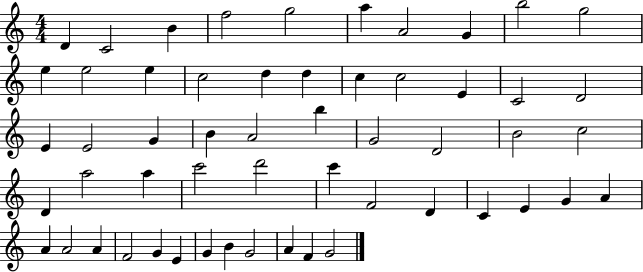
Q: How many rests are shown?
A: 0